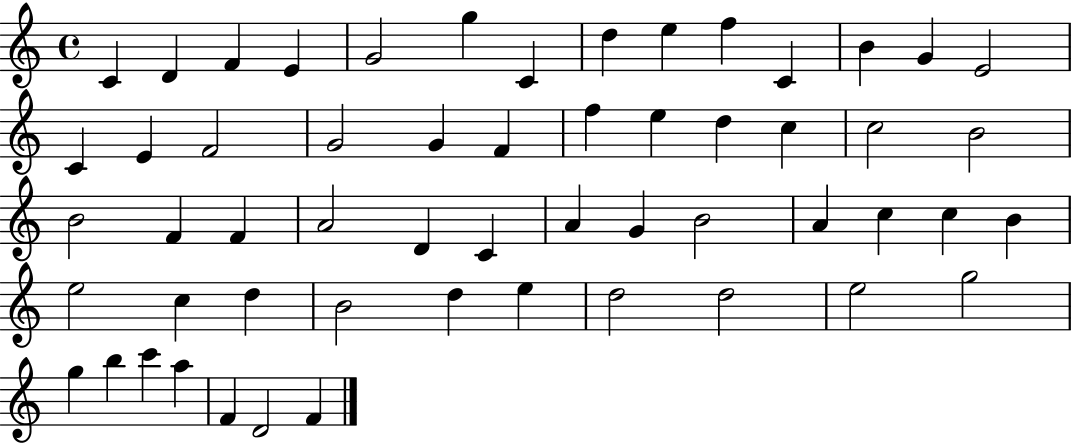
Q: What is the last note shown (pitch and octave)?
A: F4